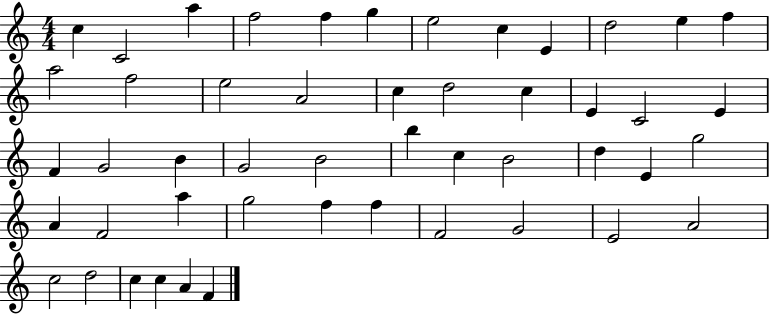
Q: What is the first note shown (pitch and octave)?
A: C5